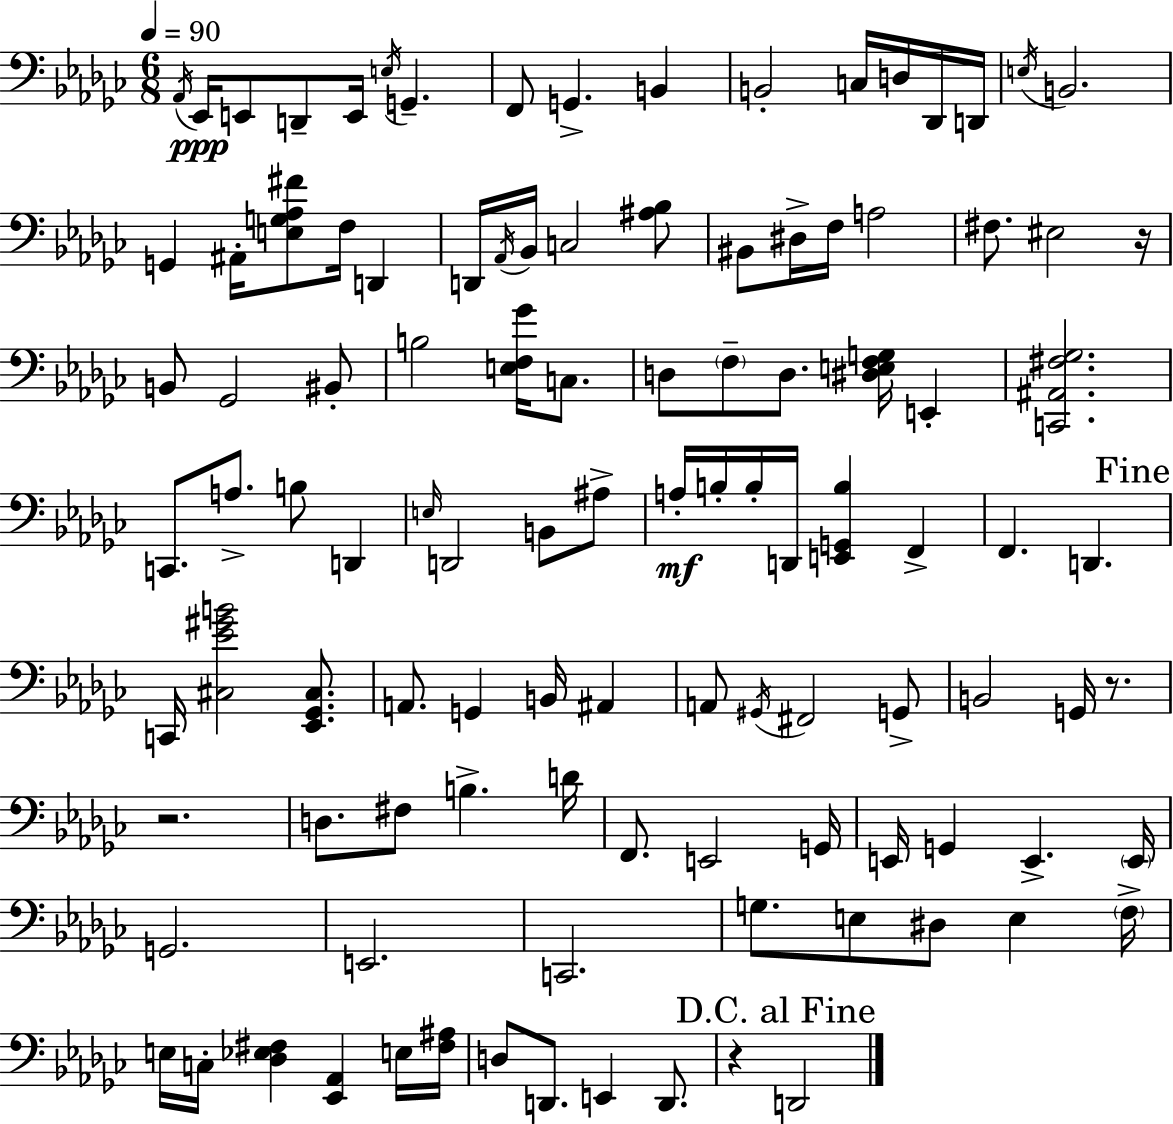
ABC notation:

X:1
T:
M:6/8
L:1/8
Q:1/4=90
K:Ebm clef=bass
{/A,,/2} !ppp!E,,/2 =E,, !tenuto!=D,, =E,,/2 {/=E,/2} !tenuto!=G,,3 | F,, !accent!=G,,3 =B,,2 | .=B,,4 =C,/2 =D,/2 _D,,/2 =D,,/2 | {/=E,/2} =B,,6 |
=G,,2 .^A,,/2 [=E,=G,_A,^F] =F,/2 =D,,2 | =D,,/2 {/A,,/2} B,,/2 =C,4 [^A,B,] | ^B,, !accent!^D,/2 F,/2 =A,4 | ^F,3/2 ^E,4 z/2 |
=B,, G,,4 .^B,, | =B,4 [=E,F,G]/2 =C,3/2 | =D, !tenuto!F, =D,3/2 [^D,=E,F,=G,]/2 .=E,,2 | [=C,,^A,,^F,G,]6 |
=C,,3/2 !accent!=A,3/2 =B, =D,,2 | {=E,/2} =D,,4 =B,, !accent!^A, | !mf!.=A,/2 .=B,/2 .=B,/2 =D,,/2 [=E,,=G,,=B,]2 !accent!F,,2 | F,,3 =D,,3 "^Fine"|
=C,,/2 [^C,E^G=B]4 [E,,_G,,^C,]3/2 | =A,,3/2 =G,,2 =B,,/2 ^A,,2 | =A,, {/^G,,/2} ^F,,4 !accent!=G,, | =B,,4 =G,,/2 z3/2 |
z6 | =D,3/2 ^F, !accent!=B,3 =D/2 | F,,3/2 =E,,4 =G,,/2 | =E,,/2 =G,,2 !accent!=E,,3 =E,,/2 |
=G,,6 | =E,,6 | =C,,6 | =G,3/2 =E, ^D, =E,2 !accent!F,/2 |
=E,/2 .=C,/2 [D,_E,^F,]2 [_E,,A,,]2 =E,/2 [^F,^A,]/2 | =D, =D,,3/2 =E,,2 =D,,3/2 | z2 =D,,4 "^D.C. al Fine"|]